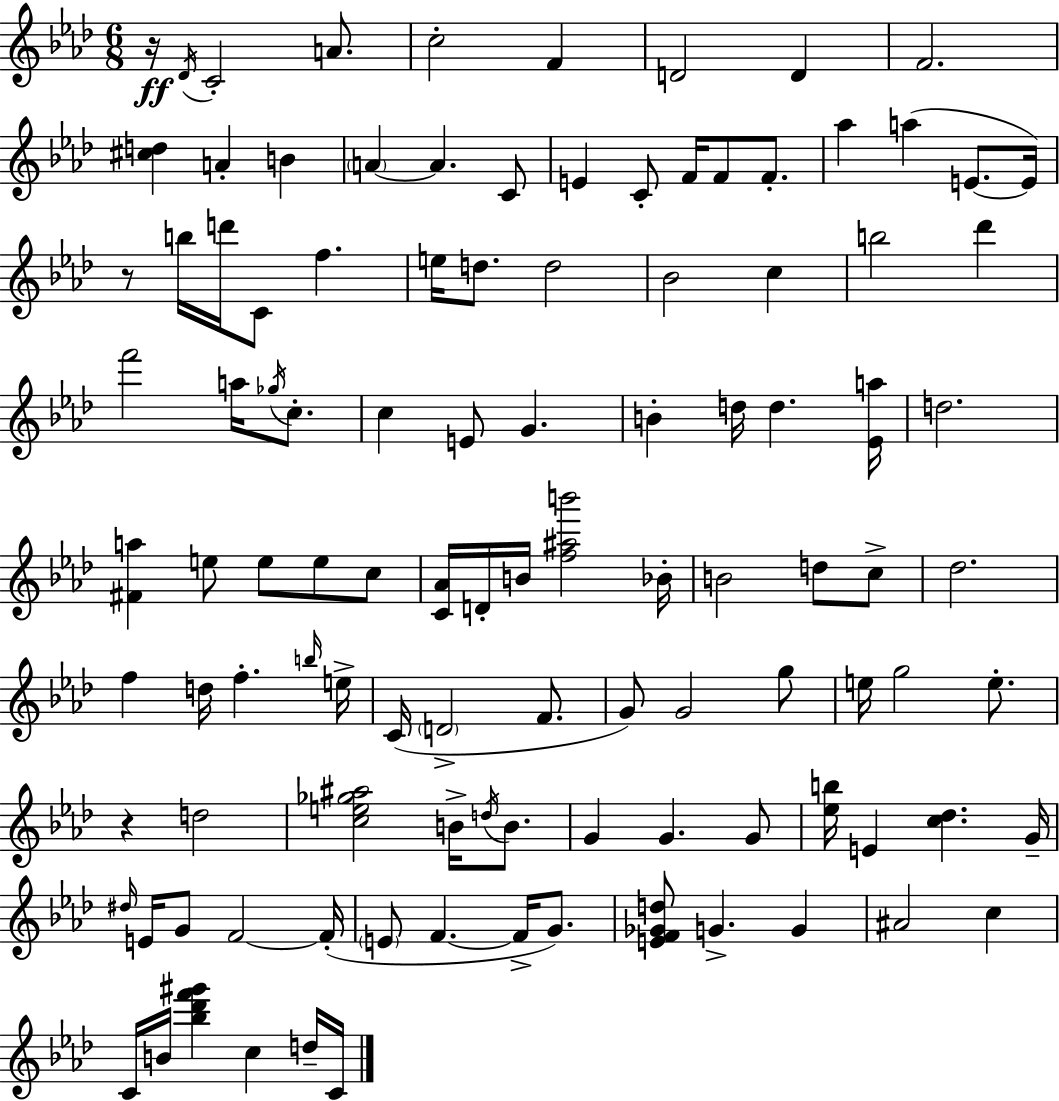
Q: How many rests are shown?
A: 3